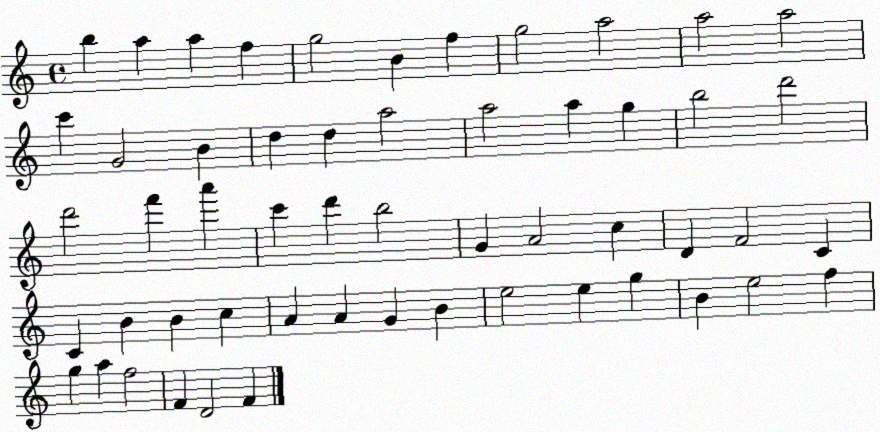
X:1
T:
M:C
L:1/8
K:C
b2 a2 a2 f2 | g4 B2 f2 | g4 a4 | a4 a4 |
c'2 G4 B2 | d2 d2 a4 | a4 a2 g2 | b4 d'4 |
d'4 f'2 a'2 | c'2 d'2 b4 | G2 A4 c2 | D2 F4 C2 |
C2 B2 B2 c2 | A2 A2 G2 B2 | e4 e2 g2 | B2 e4 f2 |
g2 a2 f4 | F2 D4 F2 |]